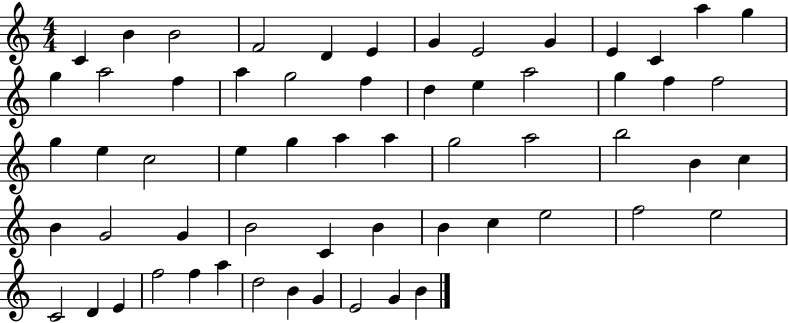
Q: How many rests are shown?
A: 0